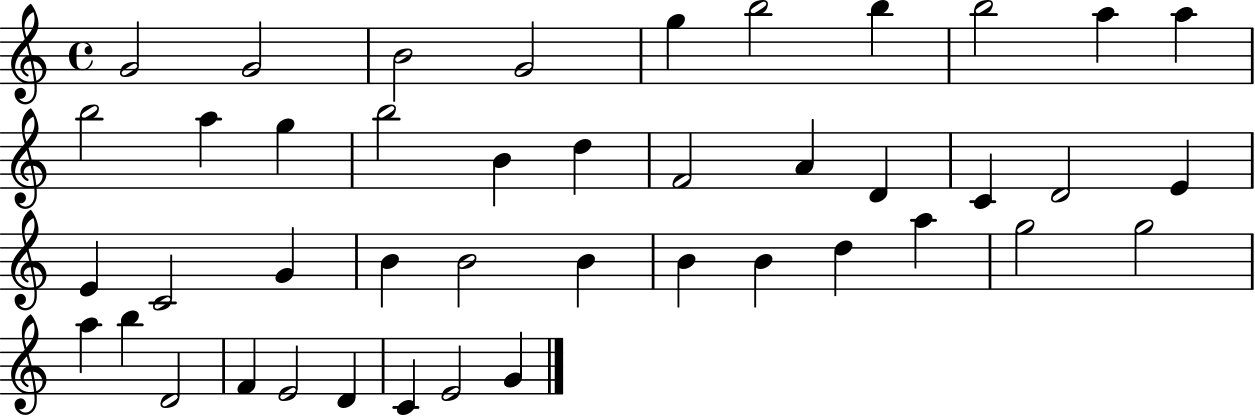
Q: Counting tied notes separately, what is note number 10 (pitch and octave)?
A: A5